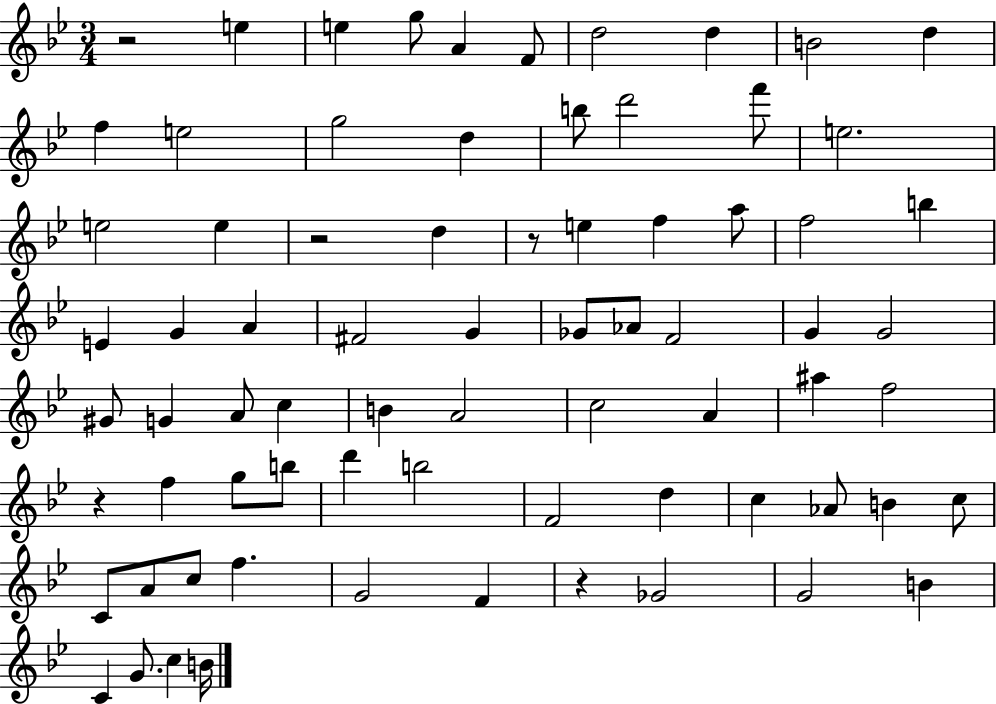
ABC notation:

X:1
T:
M:3/4
L:1/8
K:Bb
z4 =e2 | =e2 g A2 F | d4 d2 | =B4 d2 |
f2 =e4 | g4 d2 | =b d'4 f' | =e6 |
=e4 =e2 | z4 d2 | z =e2 f2 a | f4 =b2 |
=E2 G2 A2 | ^F4 G2 | _G _A F4 | G2 G4 |
^G =G2 A c2 | =B2 A4 | c4 A2 | ^a2 f4 |
z2 f2 g =b | d'2 =b4 | F4 d2 | c2 _A =B2 c |
C A c f3 | G4 F2 | z2 _G4 | G4 =B2 |
C2 G3/2 c2 =B/2 |]